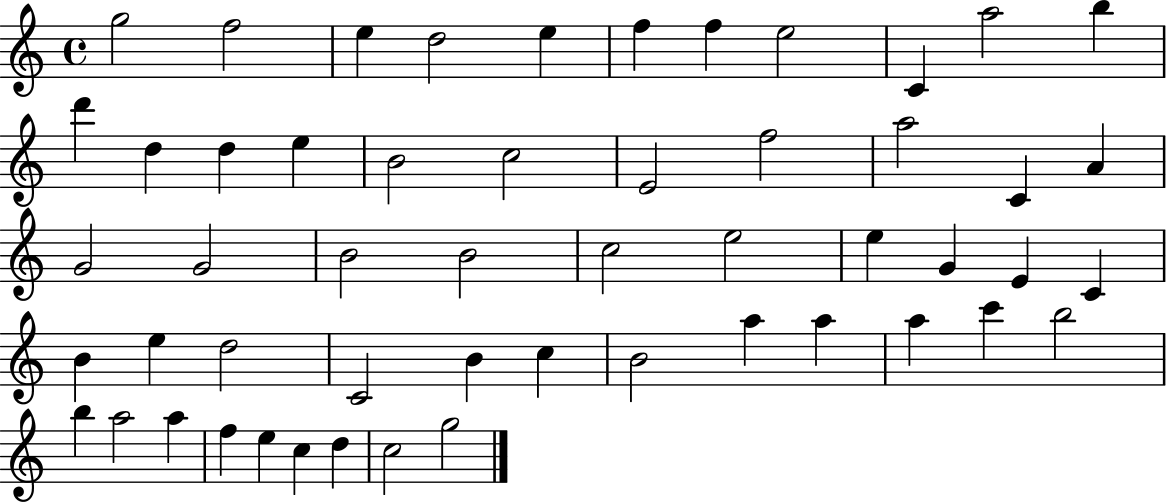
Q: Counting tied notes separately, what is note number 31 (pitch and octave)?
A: E4